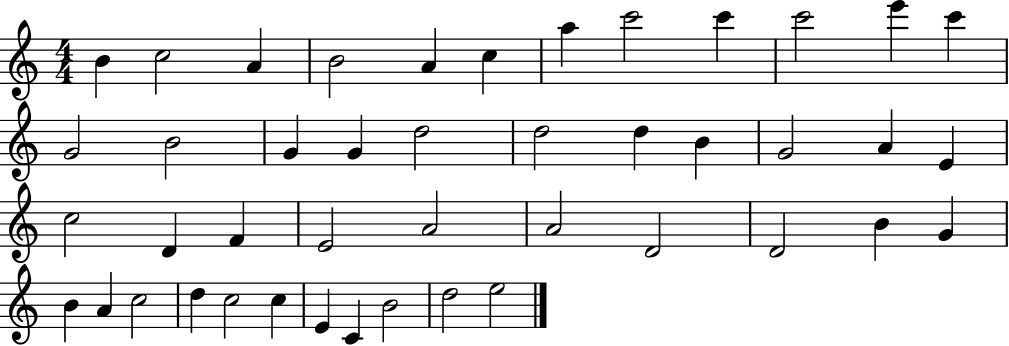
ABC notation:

X:1
T:
M:4/4
L:1/8
K:C
B2 c4 A2 | B4 A2 c2 | a2 c'4 c'2 | c'4 e'2 c'2 |
G4 B4 | G2 G2 d4 | d4 d2 B2 | G4 A2 E2 |
c4 D2 F2 | E4 A4 | A4 D4 | D4 B2 G2 |
B2 A2 c4 | d2 c4 c2 | E2 C2 B4 | d4 e4 |]